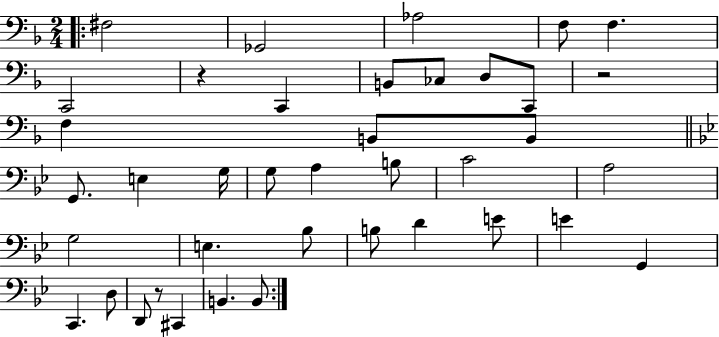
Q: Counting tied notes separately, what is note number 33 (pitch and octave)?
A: D2